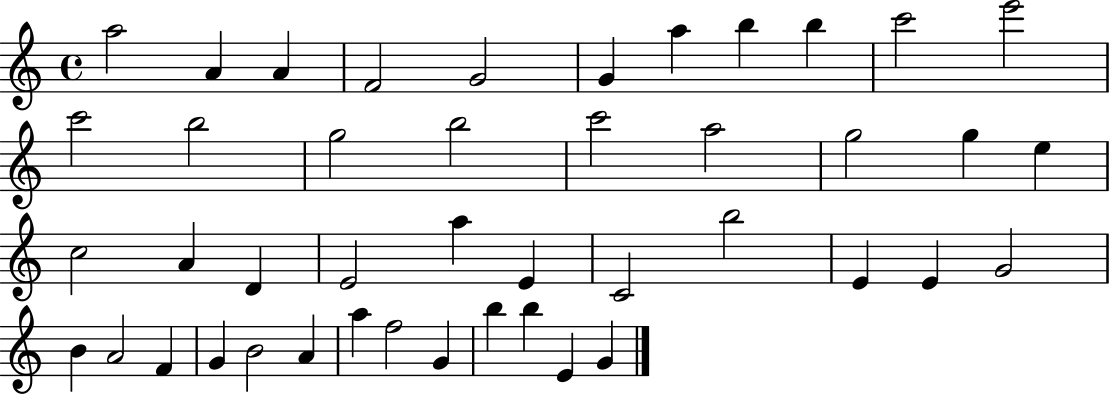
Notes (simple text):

A5/h A4/q A4/q F4/h G4/h G4/q A5/q B5/q B5/q C6/h E6/h C6/h B5/h G5/h B5/h C6/h A5/h G5/h G5/q E5/q C5/h A4/q D4/q E4/h A5/q E4/q C4/h B5/h E4/q E4/q G4/h B4/q A4/h F4/q G4/q B4/h A4/q A5/q F5/h G4/q B5/q B5/q E4/q G4/q